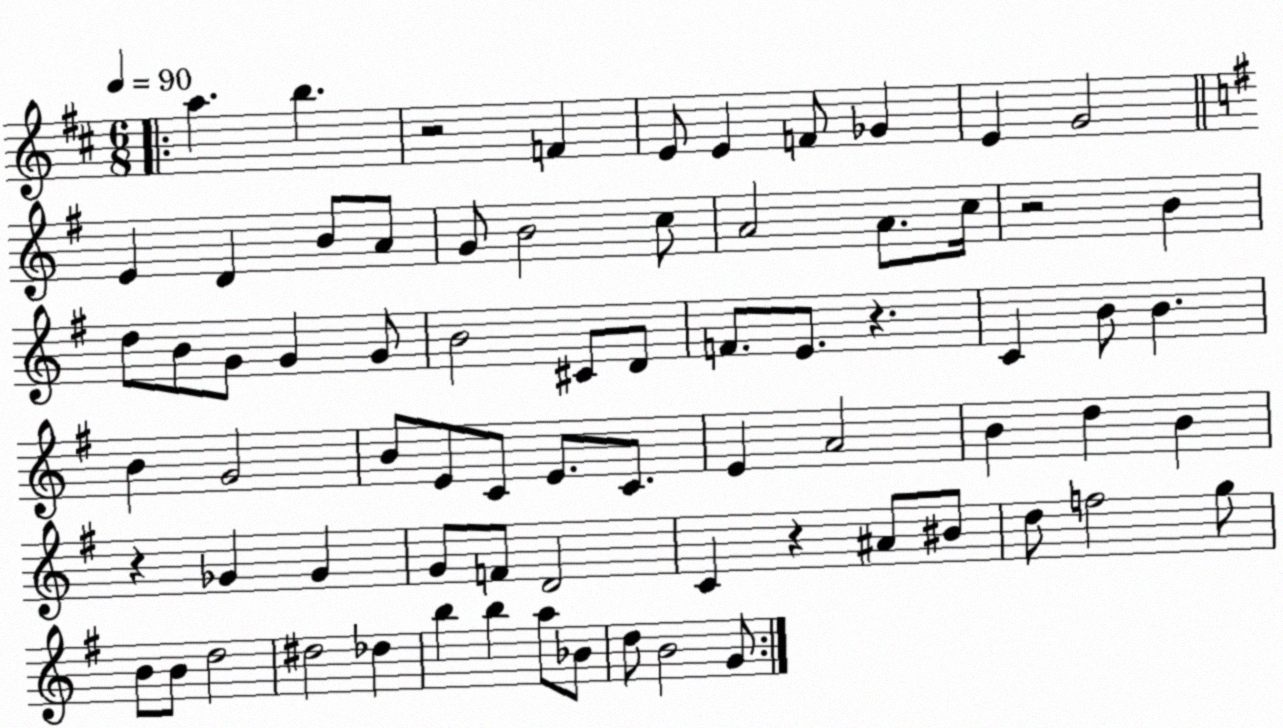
X:1
T:
M:6/8
L:1/8
Q:1/4=90
K:D
|: a3 b3 | z4 =F2 | E E2 =F _G2 | E2 G4 ||
K:Em
E2 D2 B A | G B4 c | A4 A3/2 c/2 | z4 B2 |
d B G G2 G | B4 ^C D | =F3/2 E3/2 z3 | C2 B B3 |
B2 G4 | B E C E3/2 C3/2 | E2 A4 | B2 d2 B2 |
z2 _G2 _G2 | G =F D4 | C2 z2 ^A ^B | d =f4 g |
B B d4 | ^d4 _d2 | b2 b2 a _B | d B4 G :|